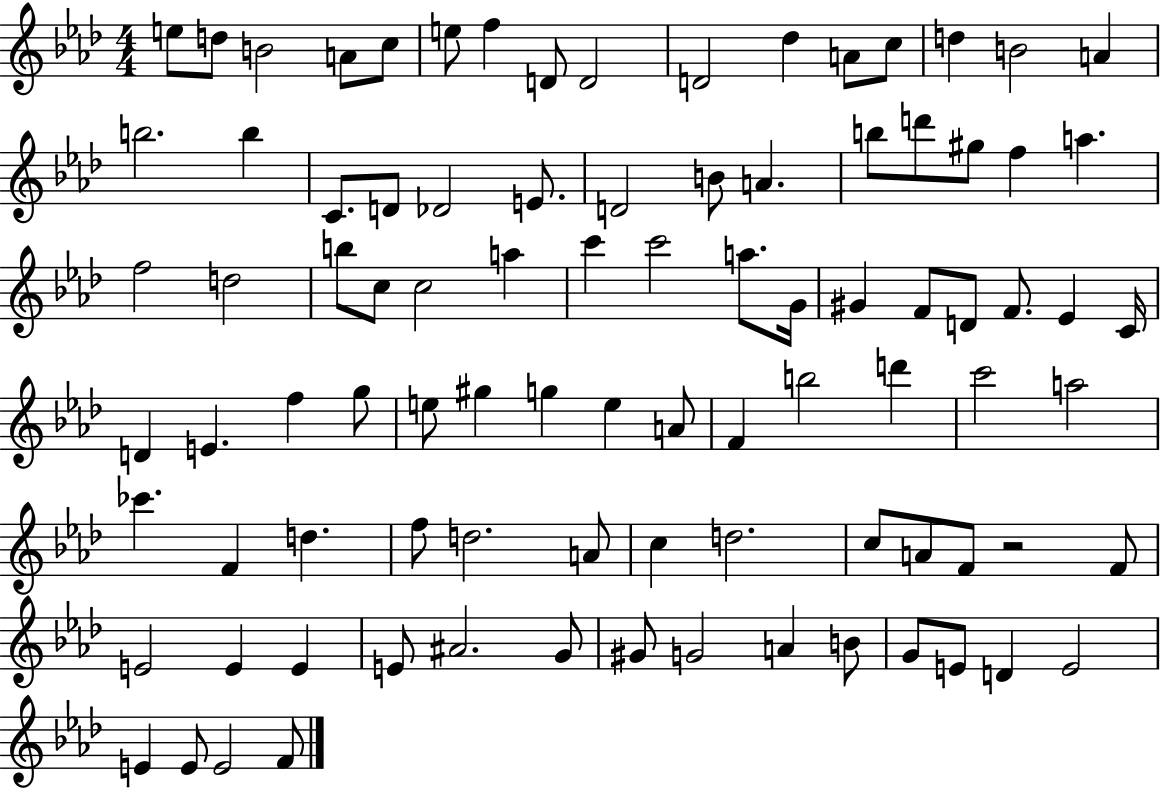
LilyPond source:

{
  \clef treble
  \numericTimeSignature
  \time 4/4
  \key aes \major
  e''8 d''8 b'2 a'8 c''8 | e''8 f''4 d'8 d'2 | d'2 des''4 a'8 c''8 | d''4 b'2 a'4 | \break b''2. b''4 | c'8. d'8 des'2 e'8. | d'2 b'8 a'4. | b''8 d'''8 gis''8 f''4 a''4. | \break f''2 d''2 | b''8 c''8 c''2 a''4 | c'''4 c'''2 a''8. g'16 | gis'4 f'8 d'8 f'8. ees'4 c'16 | \break d'4 e'4. f''4 g''8 | e''8 gis''4 g''4 e''4 a'8 | f'4 b''2 d'''4 | c'''2 a''2 | \break ces'''4. f'4 d''4. | f''8 d''2. a'8 | c''4 d''2. | c''8 a'8 f'8 r2 f'8 | \break e'2 e'4 e'4 | e'8 ais'2. g'8 | gis'8 g'2 a'4 b'8 | g'8 e'8 d'4 e'2 | \break e'4 e'8 e'2 f'8 | \bar "|."
}